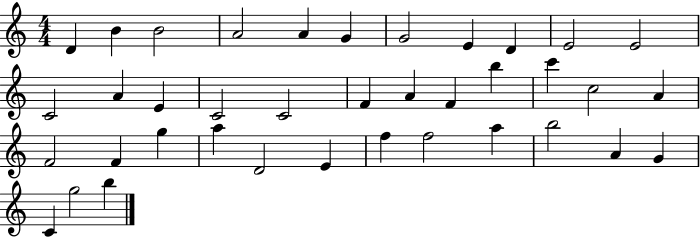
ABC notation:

X:1
T:
M:4/4
L:1/8
K:C
D2 B2 B4 | A4 A2 G2 | G4 E2 D2 | E4 E4 |
C4 A2 E2 | C4 C4 | F2 A2 F2 b2 | c'2 c4 A2 |
F4 F2 g2 | a2 D4 E2 | f2 f4 a2 | b4 A2 G2 |
C2 g4 b2 |]